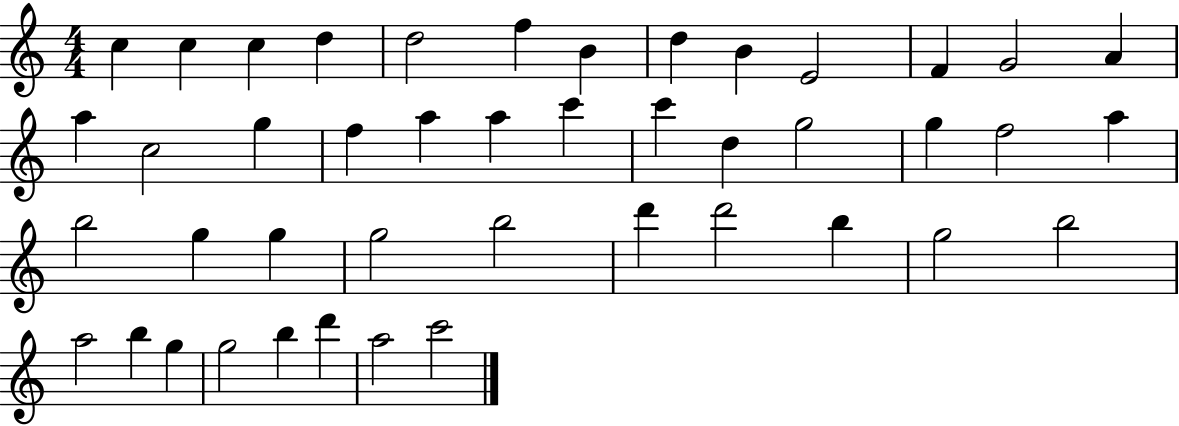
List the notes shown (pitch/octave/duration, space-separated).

C5/q C5/q C5/q D5/q D5/h F5/q B4/q D5/q B4/q E4/h F4/q G4/h A4/q A5/q C5/h G5/q F5/q A5/q A5/q C6/q C6/q D5/q G5/h G5/q F5/h A5/q B5/h G5/q G5/q G5/h B5/h D6/q D6/h B5/q G5/h B5/h A5/h B5/q G5/q G5/h B5/q D6/q A5/h C6/h